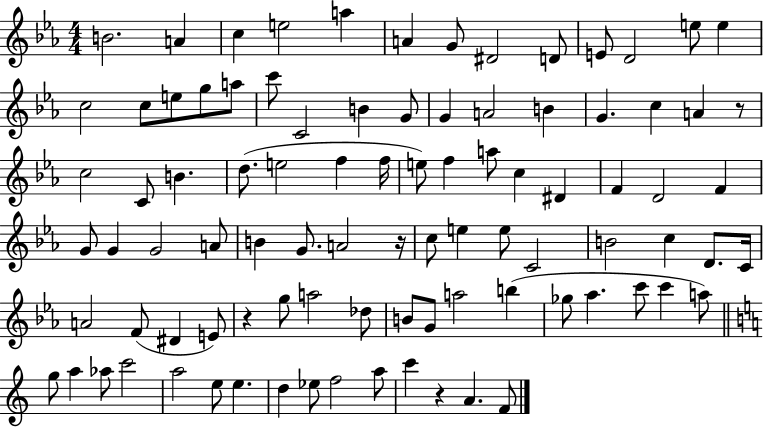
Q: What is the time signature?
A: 4/4